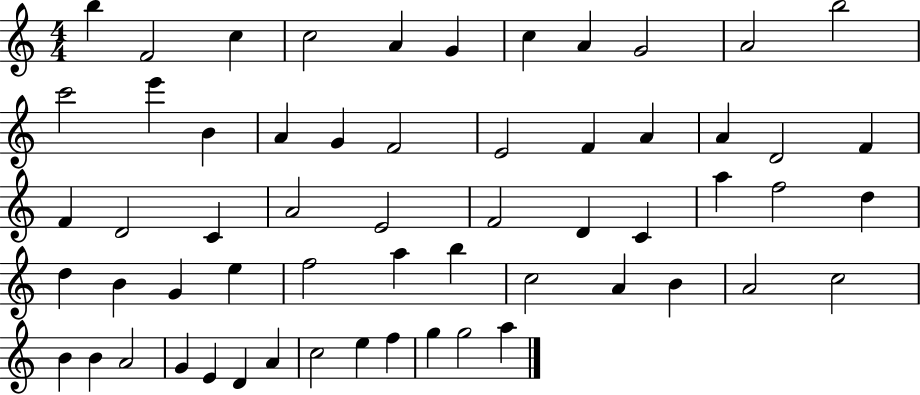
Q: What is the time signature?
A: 4/4